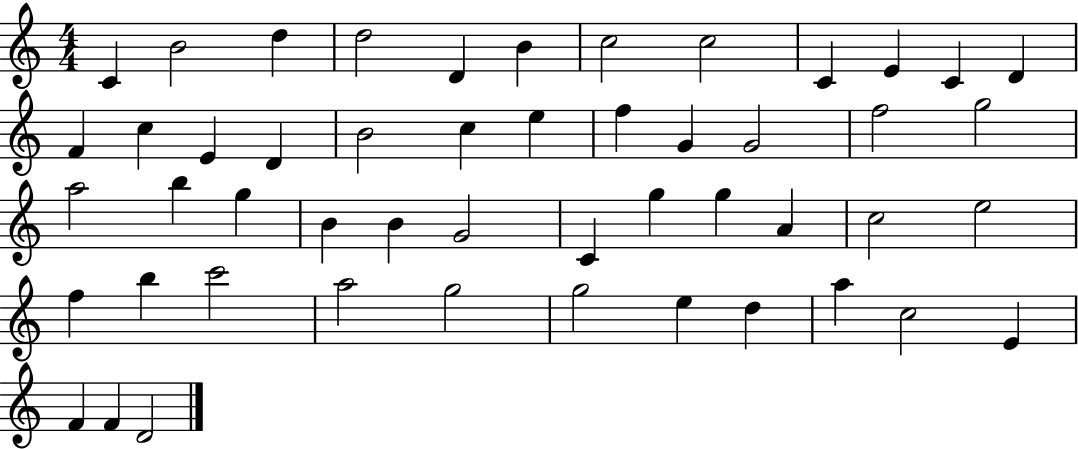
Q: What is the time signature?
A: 4/4